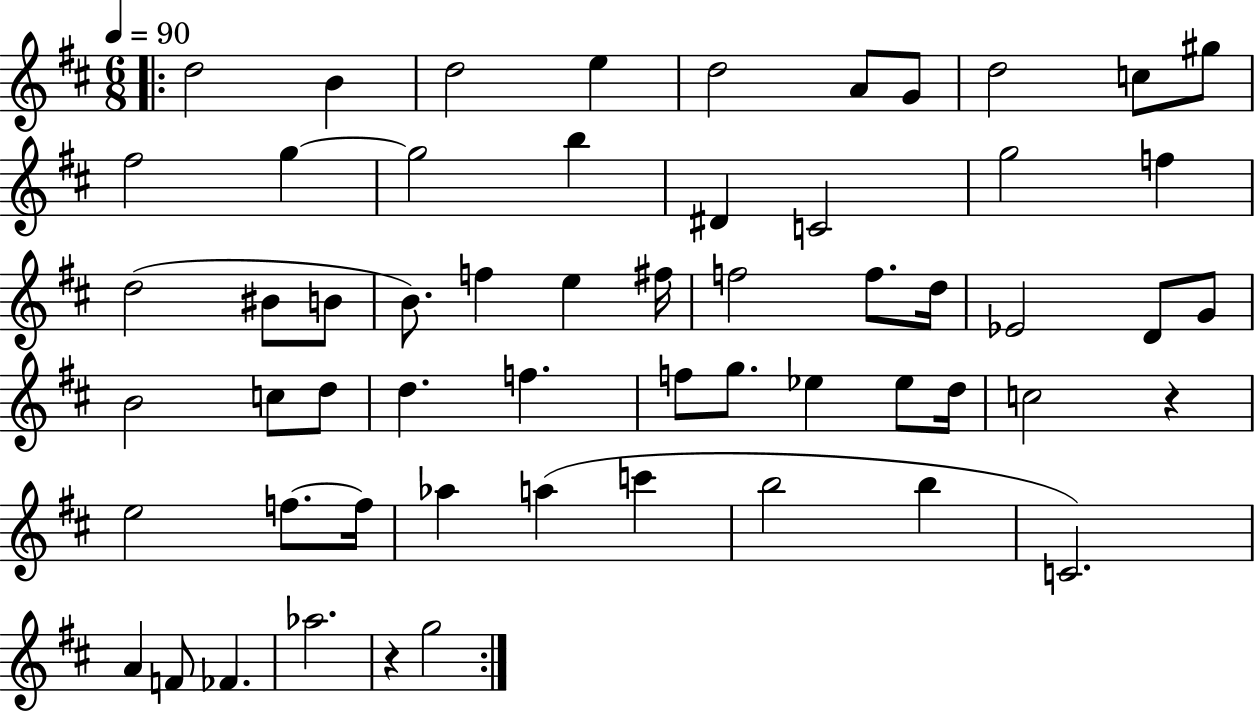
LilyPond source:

{
  \clef treble
  \numericTimeSignature
  \time 6/8
  \key d \major
  \tempo 4 = 90
  \repeat volta 2 { \bar ".|:" d''2 b'4 | d''2 e''4 | d''2 a'8 g'8 | d''2 c''8 gis''8 | \break fis''2 g''4~ | g''2 b''4 | dis'4 c'2 | g''2 f''4 | \break d''2( bis'8 b'8 | b'8.) f''4 e''4 fis''16 | f''2 f''8. d''16 | ees'2 d'8 g'8 | \break b'2 c''8 d''8 | d''4. f''4. | f''8 g''8. ees''4 ees''8 d''16 | c''2 r4 | \break e''2 f''8.~ f''16 | aes''4 a''4( c'''4 | b''2 b''4 | c'2.) | \break a'4 f'8 fes'4. | aes''2. | r4 g''2 | }
}